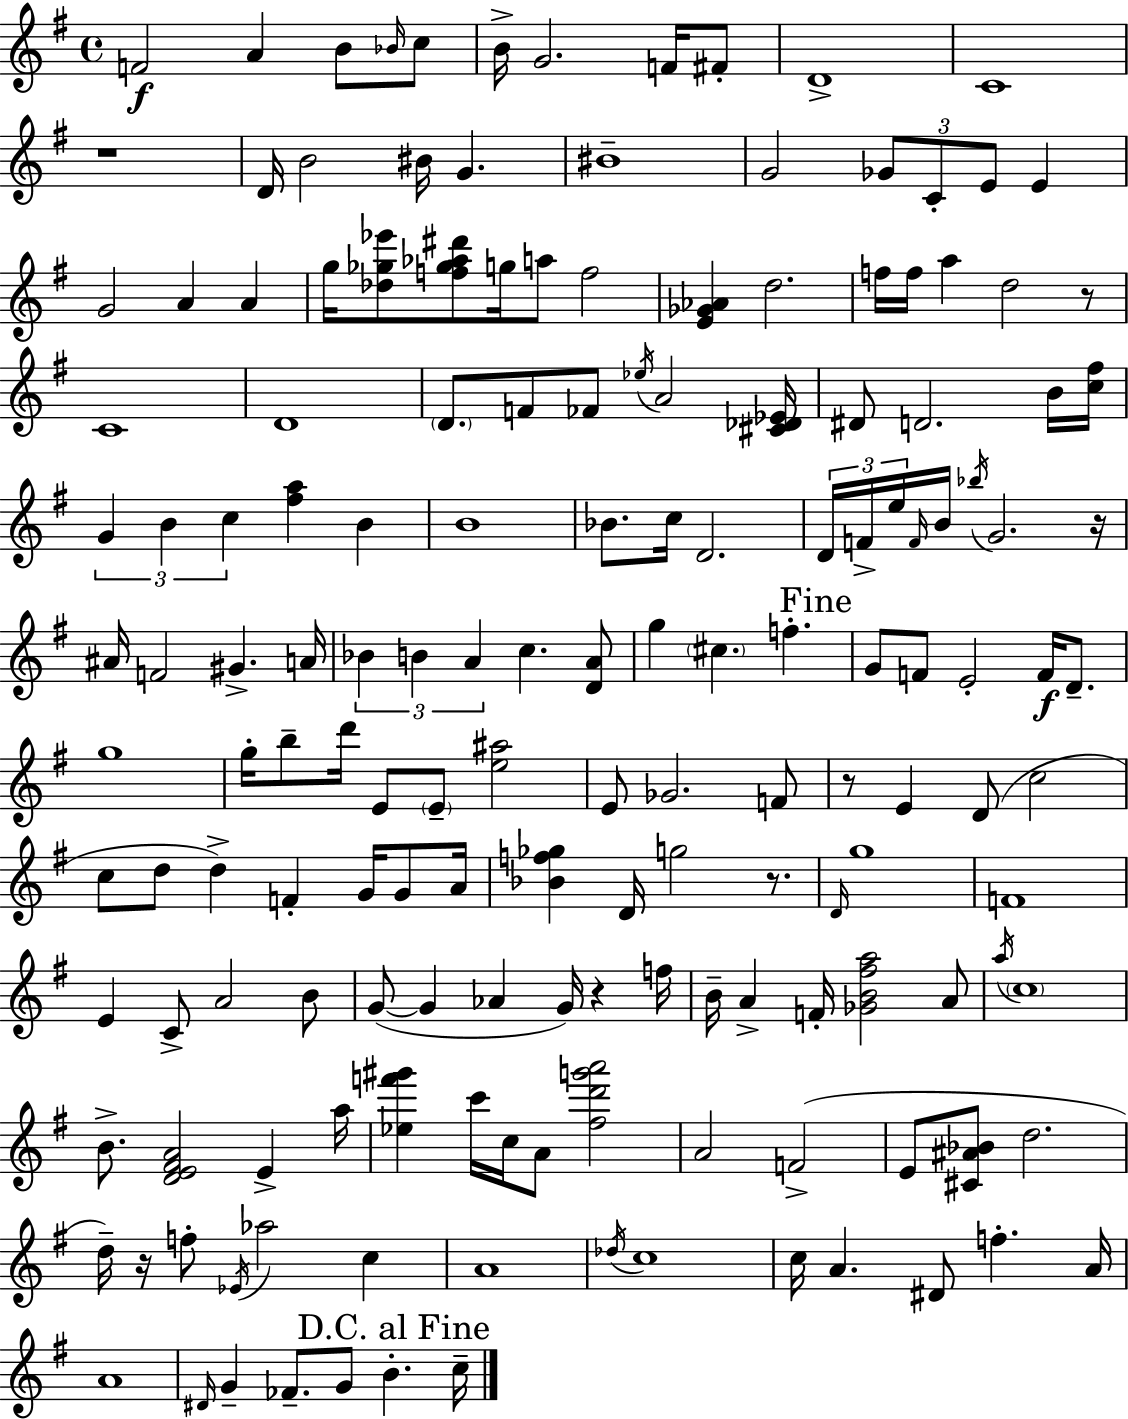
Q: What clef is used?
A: treble